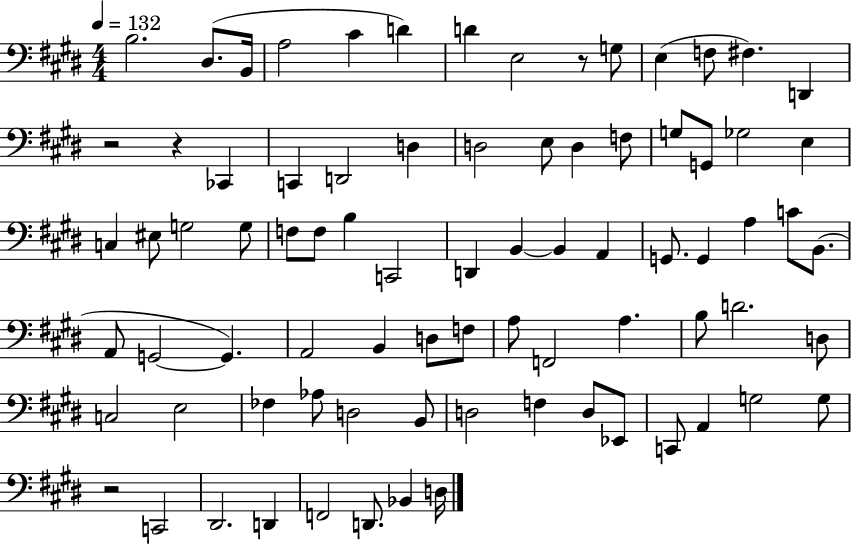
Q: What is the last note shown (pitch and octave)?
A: D3